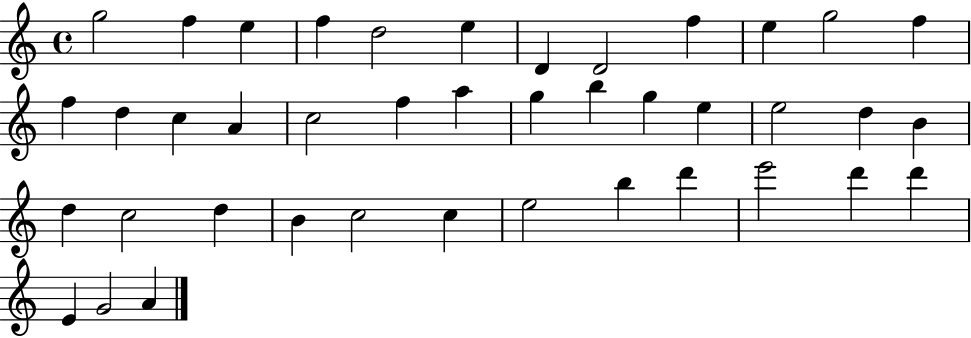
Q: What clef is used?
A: treble